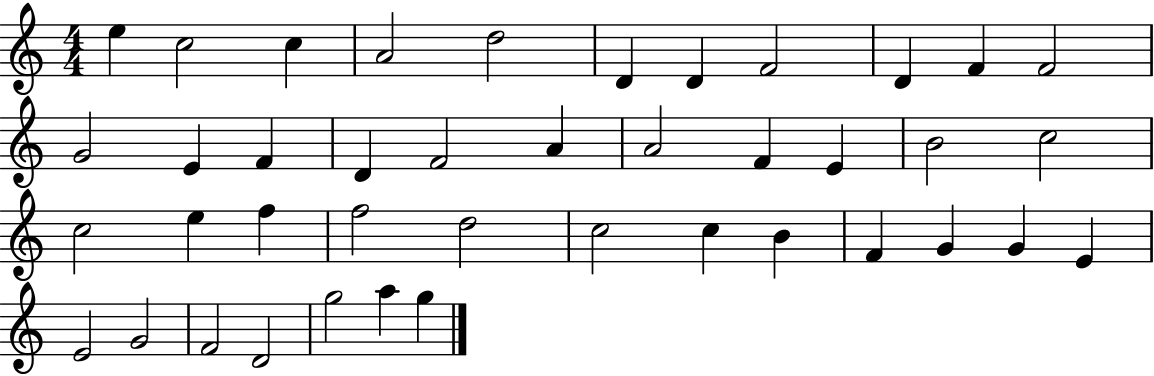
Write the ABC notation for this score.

X:1
T:
M:4/4
L:1/8
K:C
e2 c4 c2 | A4 d4 | D2 D2 F4 | D2 F2 F4 |
G4 E2 F2 | D2 F4 A2 | A4 F2 E2 | B4 c4 |
c4 e2 f2 | f4 d4 | c4 c2 B2 | F2 G2 G2 E2 |
E4 G4 | F4 D4 | g4 a2 g2 |]